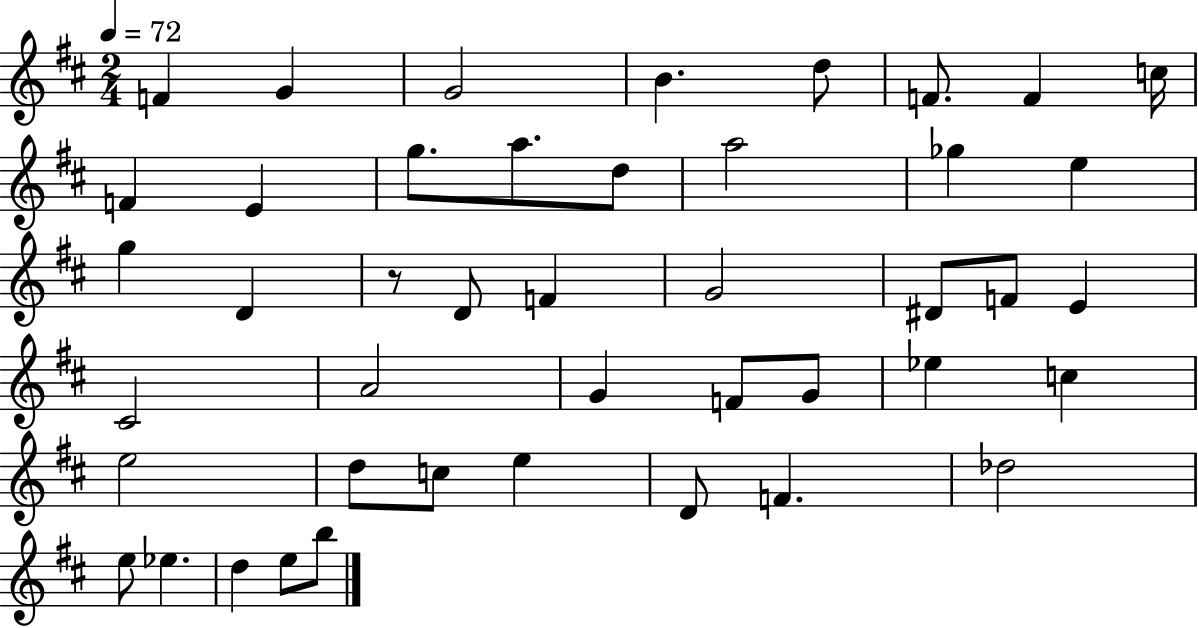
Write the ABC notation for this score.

X:1
T:
M:2/4
L:1/8
Q:1/4=72
K:D
=F2 G2 | G4 | B3 d | =F3/2 =F2 =c/2 |
=F2 E2 | g3/2 a3/2 d | a4 | _g2 e2 |
g2 D2 | z D =F2 | G4 | ^D =F E2 |
C4 | A4 | G2 =F G | _e2 =c2 |
e4 | d =c e2 | D =F3 | _d4 |
e _e3 | d2 e b |]